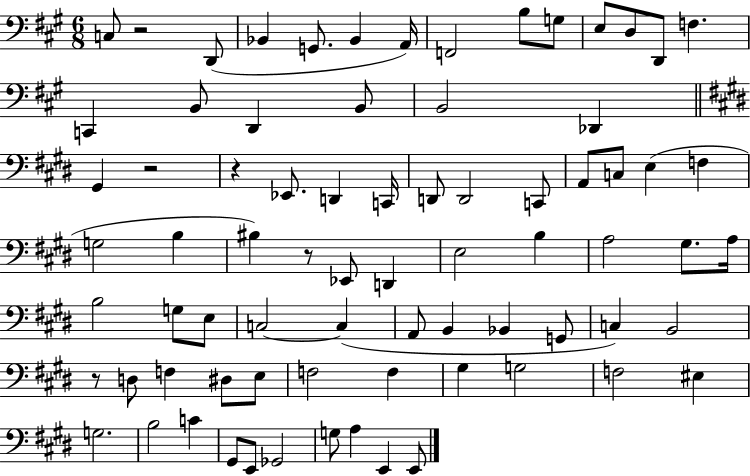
{
  \clef bass
  \numericTimeSignature
  \time 6/8
  \key a \major
  c8 r2 d,8( | bes,4 g,8. bes,4 a,16) | f,2 b8 g8 | e8 d8 d,8 f4. | \break c,4 b,8 d,4 b,8 | b,2 des,4 | \bar "||" \break \key e \major gis,4 r2 | r4 ees,8. d,4 c,16 | d,8 d,2 c,8 | a,8 c8 e4( f4 | \break g2 b4 | bis4) r8 ees,8 d,4 | e2 b4 | a2 gis8. a16 | \break b2 g8 e8 | c2~ c4( | a,8 b,4 bes,4 g,8 | c4) b,2 | \break r8 d8 f4 dis8 e8 | f2 f4 | gis4 g2 | f2 eis4 | \break g2. | b2 c'4 | gis,8 e,8 ges,2 | g8 a4 e,4 e,8 | \break \bar "|."
}